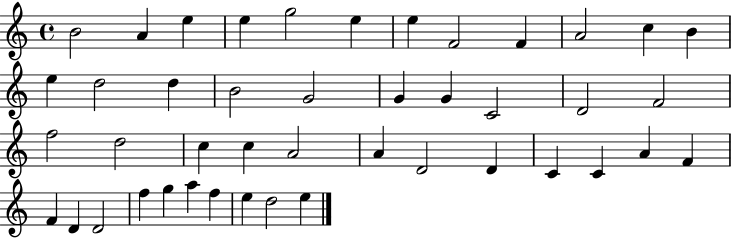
{
  \clef treble
  \time 4/4
  \defaultTimeSignature
  \key c \major
  b'2 a'4 e''4 | e''4 g''2 e''4 | e''4 f'2 f'4 | a'2 c''4 b'4 | \break e''4 d''2 d''4 | b'2 g'2 | g'4 g'4 c'2 | d'2 f'2 | \break f''2 d''2 | c''4 c''4 a'2 | a'4 d'2 d'4 | c'4 c'4 a'4 f'4 | \break f'4 d'4 d'2 | f''4 g''4 a''4 f''4 | e''4 d''2 e''4 | \bar "|."
}